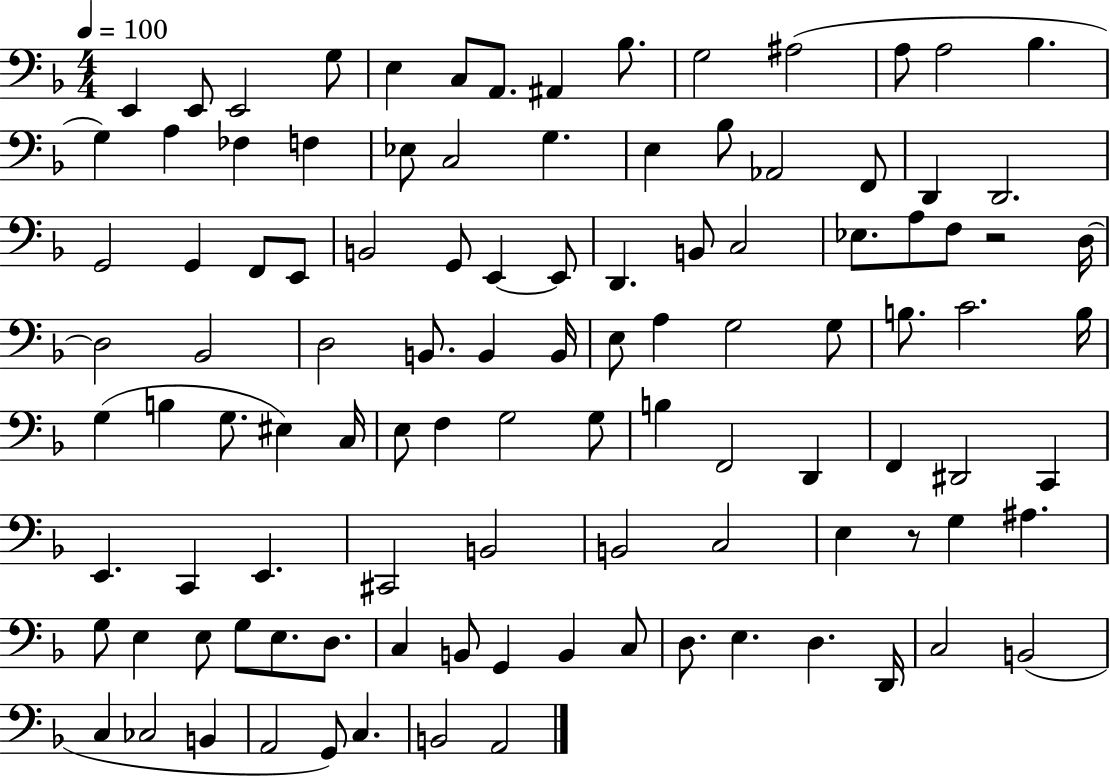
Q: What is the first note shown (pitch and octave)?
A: E2